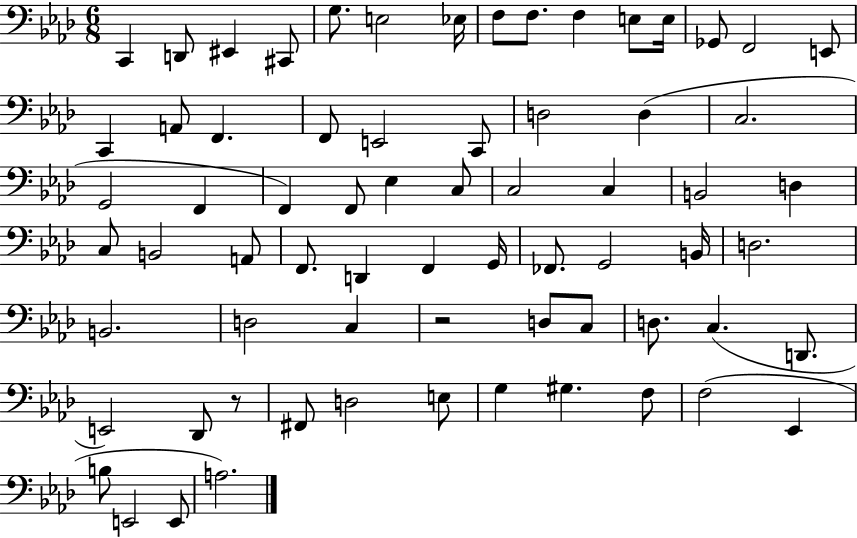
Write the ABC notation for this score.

X:1
T:
M:6/8
L:1/8
K:Ab clef=bass
C,,2 =D,, ^E,,2 ^C,, | G,3/2 =E,4 _E,/2 | F, F,3/2 F,2 =E, =E,/2 | _G,, F,,4 =E,, |
C,,2 =A,, F,,3 | F,, =E,,4 C,, | =D,4 (=D,2 | C,6 |
G,,4 F,,2 | F,,2) F,, E,2 C, | C,4 C,2 | =B,,4 =D,2 |
C, =B,,4 =A,, | F,,3/2 =D,,2 F,,2 G,,/2 | _F,,3/2 G,,4 =B,,/2 | =D,6 |
=B,,6 | =D,4 C,2 | z4 =D, C, | =D,3/2 (C,3 =D,,3/2 |
=E,,4) D,, z | ^F,, =D,4 =E, | G,2 ^G,3 F, | (F,4 E,,2 |
=B, =E,,4 =E,, | =A,6) |]